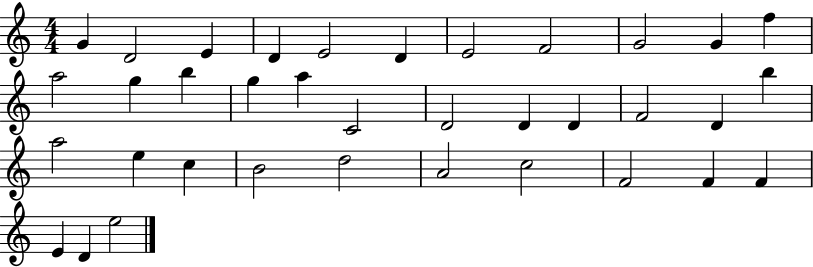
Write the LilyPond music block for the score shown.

{
  \clef treble
  \numericTimeSignature
  \time 4/4
  \key c \major
  g'4 d'2 e'4 | d'4 e'2 d'4 | e'2 f'2 | g'2 g'4 f''4 | \break a''2 g''4 b''4 | g''4 a''4 c'2 | d'2 d'4 d'4 | f'2 d'4 b''4 | \break a''2 e''4 c''4 | b'2 d''2 | a'2 c''2 | f'2 f'4 f'4 | \break e'4 d'4 e''2 | \bar "|."
}